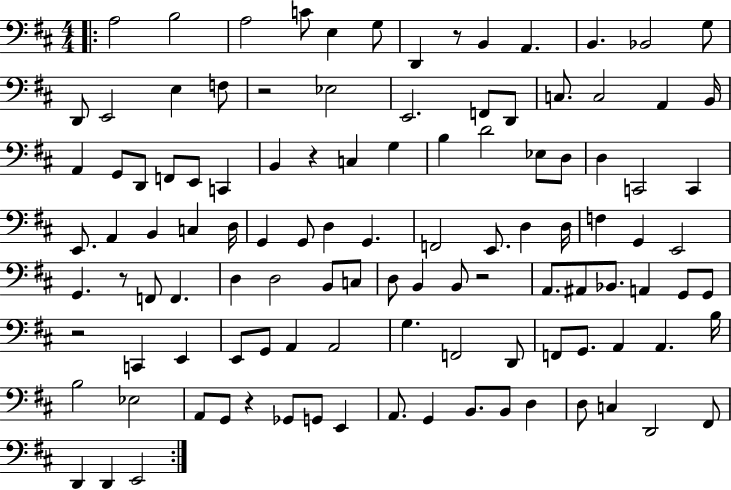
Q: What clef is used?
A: bass